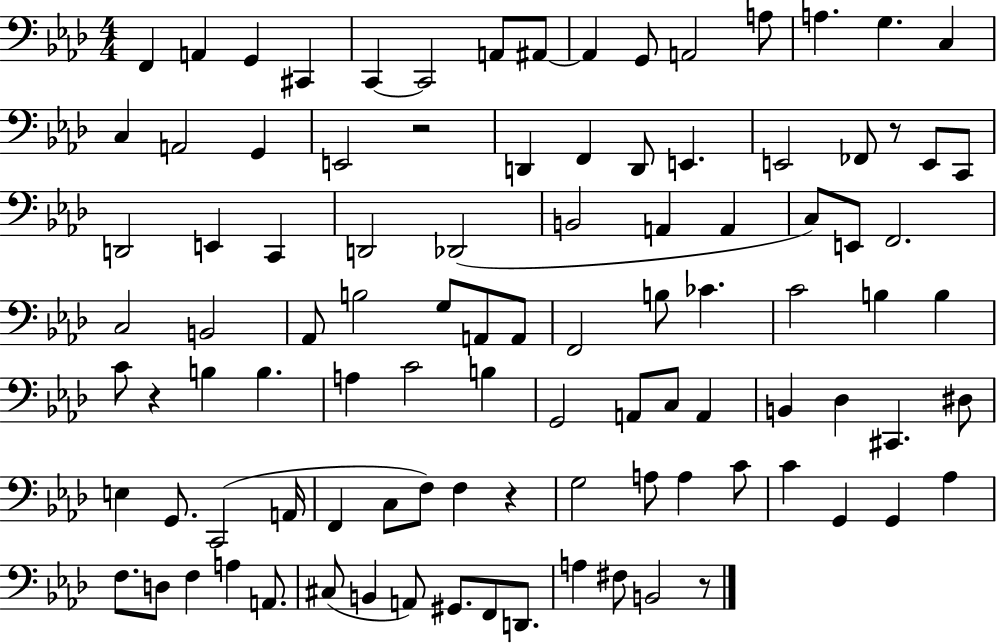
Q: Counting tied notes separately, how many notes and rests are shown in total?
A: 100